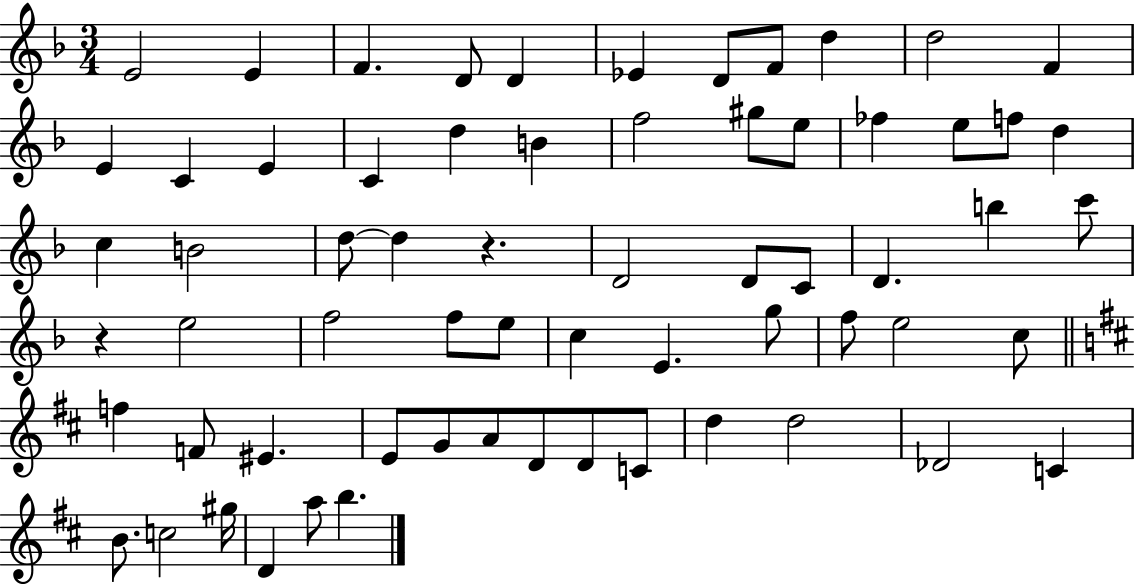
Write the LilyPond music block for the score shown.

{
  \clef treble
  \numericTimeSignature
  \time 3/4
  \key f \major
  e'2 e'4 | f'4. d'8 d'4 | ees'4 d'8 f'8 d''4 | d''2 f'4 | \break e'4 c'4 e'4 | c'4 d''4 b'4 | f''2 gis''8 e''8 | fes''4 e''8 f''8 d''4 | \break c''4 b'2 | d''8~ d''4 r4. | d'2 d'8 c'8 | d'4. b''4 c'''8 | \break r4 e''2 | f''2 f''8 e''8 | c''4 e'4. g''8 | f''8 e''2 c''8 | \break \bar "||" \break \key b \minor f''4 f'8 eis'4. | e'8 g'8 a'8 d'8 d'8 c'8 | d''4 d''2 | des'2 c'4 | \break b'8. c''2 gis''16 | d'4 a''8 b''4. | \bar "|."
}